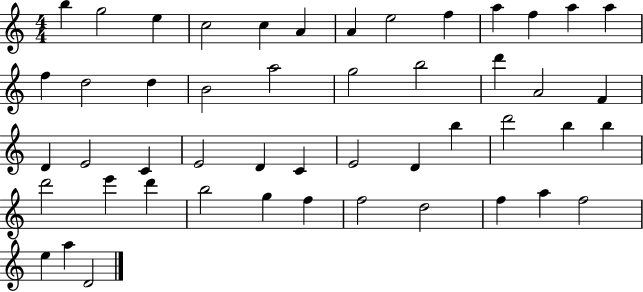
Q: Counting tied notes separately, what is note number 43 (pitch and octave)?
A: D5